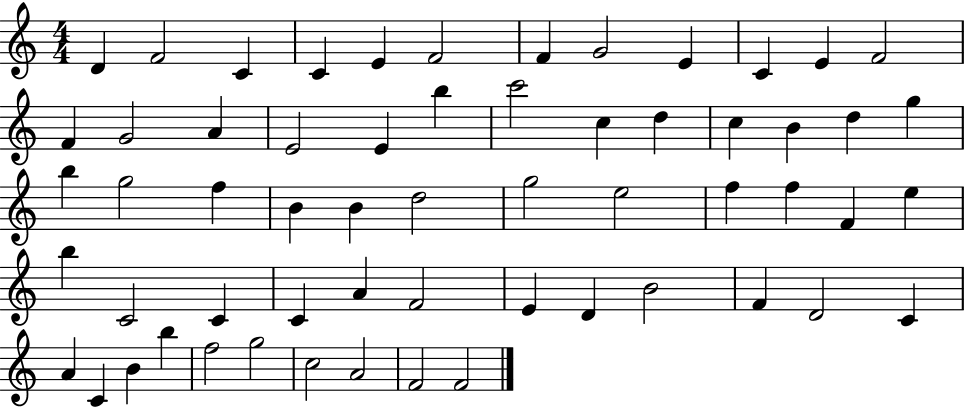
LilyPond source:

{
  \clef treble
  \numericTimeSignature
  \time 4/4
  \key c \major
  d'4 f'2 c'4 | c'4 e'4 f'2 | f'4 g'2 e'4 | c'4 e'4 f'2 | \break f'4 g'2 a'4 | e'2 e'4 b''4 | c'''2 c''4 d''4 | c''4 b'4 d''4 g''4 | \break b''4 g''2 f''4 | b'4 b'4 d''2 | g''2 e''2 | f''4 f''4 f'4 e''4 | \break b''4 c'2 c'4 | c'4 a'4 f'2 | e'4 d'4 b'2 | f'4 d'2 c'4 | \break a'4 c'4 b'4 b''4 | f''2 g''2 | c''2 a'2 | f'2 f'2 | \break \bar "|."
}